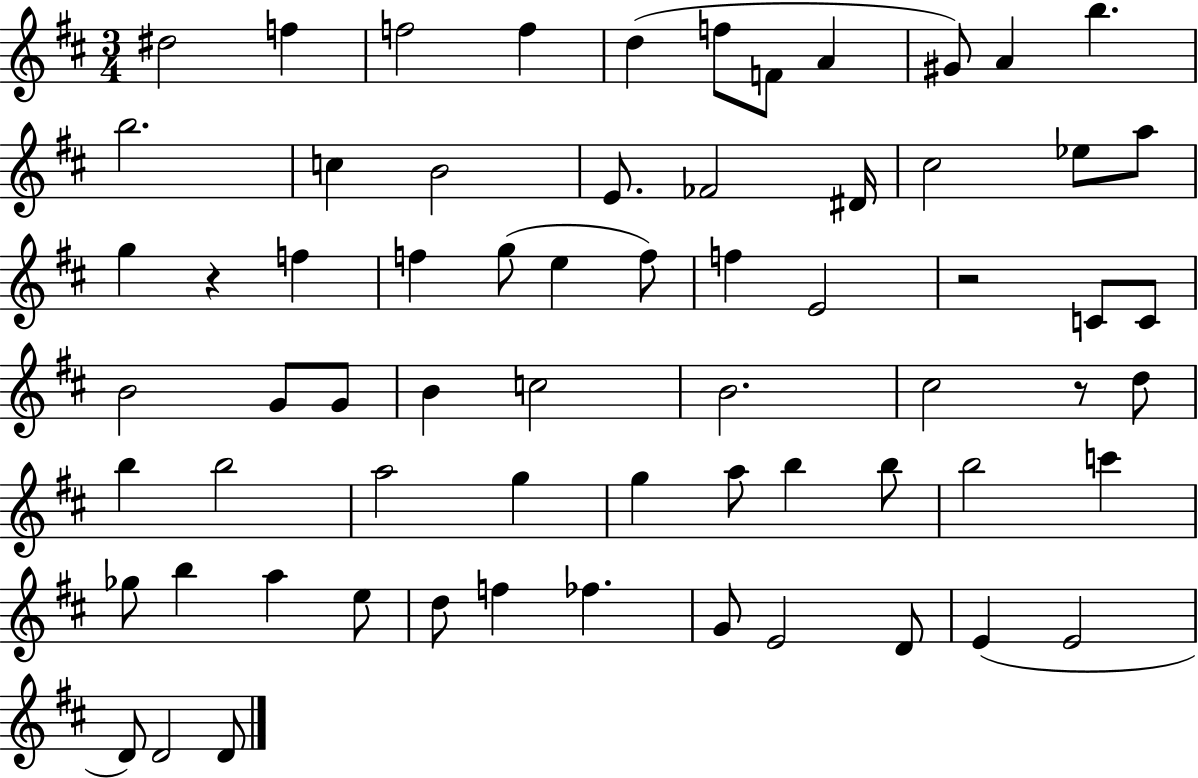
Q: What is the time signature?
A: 3/4